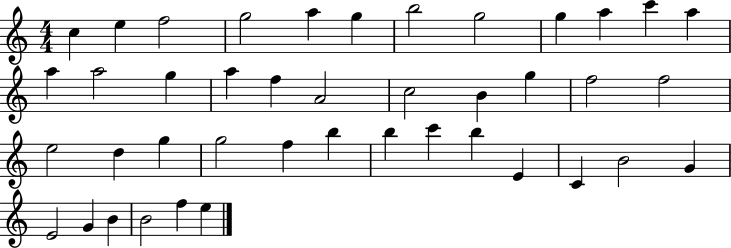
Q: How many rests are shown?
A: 0